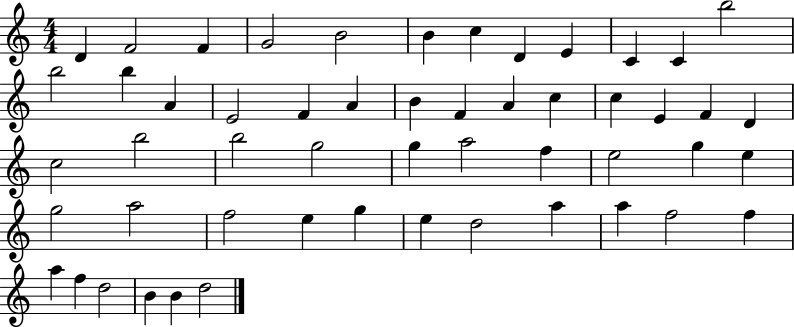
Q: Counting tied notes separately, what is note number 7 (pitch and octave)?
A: C5